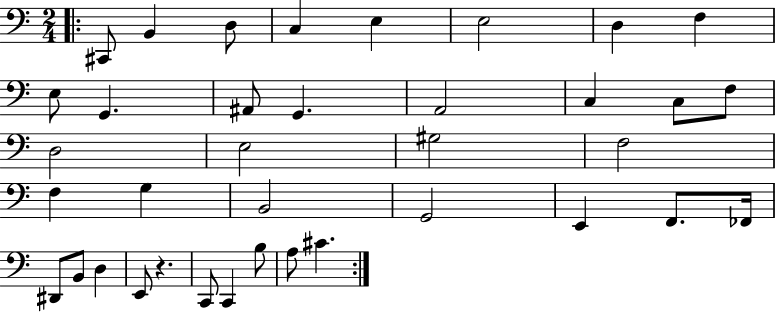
{
  \clef bass
  \numericTimeSignature
  \time 2/4
  \key c \major
  \repeat volta 2 { \bar ".|:" cis,8 b,4 d8 | c4 e4 | e2 | d4 f4 | \break e8 g,4. | ais,8 g,4. | a,2 | c4 c8 f8 | \break d2 | e2 | gis2 | f2 | \break f4 g4 | b,2 | g,2 | e,4 f,8. fes,16 | \break dis,8 b,8 d4 | e,8 r4. | c,8 c,4 b8 | a8 cis'4. | \break }
}